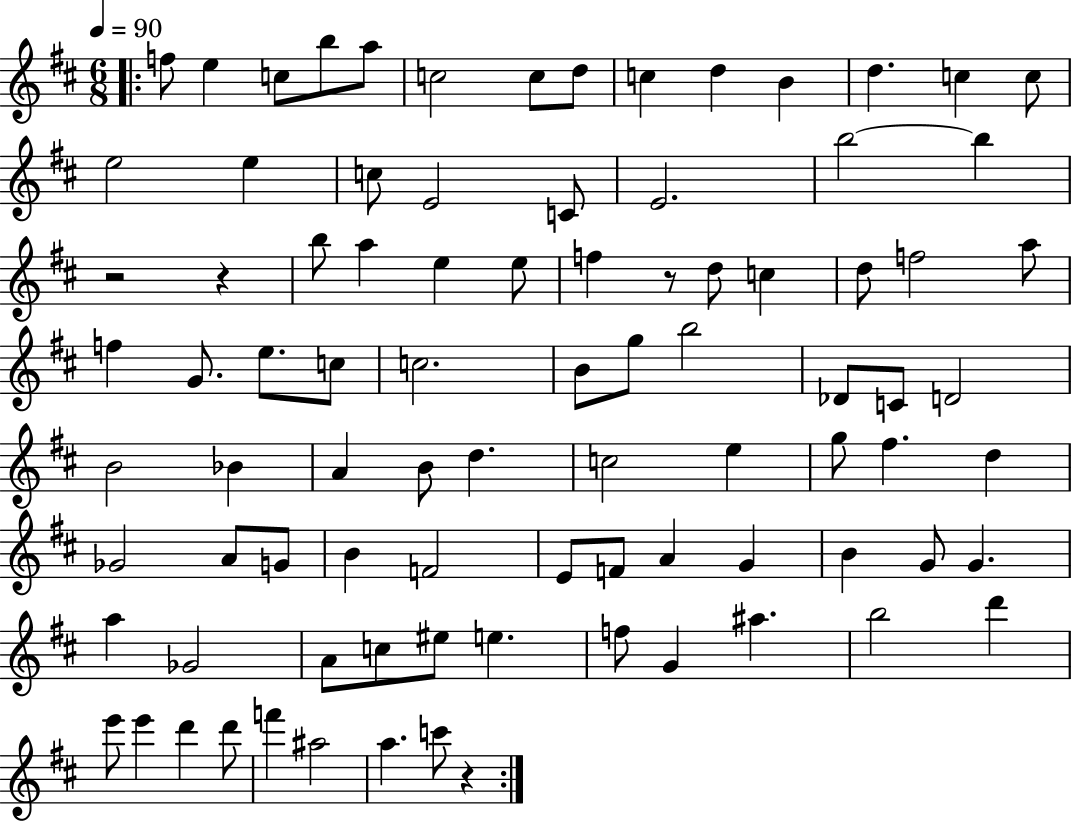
{
  \clef treble
  \numericTimeSignature
  \time 6/8
  \key d \major
  \tempo 4 = 90
  \repeat volta 2 { \bar ".|:" f''8 e''4 c''8 b''8 a''8 | c''2 c''8 d''8 | c''4 d''4 b'4 | d''4. c''4 c''8 | \break e''2 e''4 | c''8 e'2 c'8 | e'2. | b''2~ b''4 | \break r2 r4 | b''8 a''4 e''4 e''8 | f''4 r8 d''8 c''4 | d''8 f''2 a''8 | \break f''4 g'8. e''8. c''8 | c''2. | b'8 g''8 b''2 | des'8 c'8 d'2 | \break b'2 bes'4 | a'4 b'8 d''4. | c''2 e''4 | g''8 fis''4. d''4 | \break ges'2 a'8 g'8 | b'4 f'2 | e'8 f'8 a'4 g'4 | b'4 g'8 g'4. | \break a''4 ges'2 | a'8 c''8 eis''8 e''4. | f''8 g'4 ais''4. | b''2 d'''4 | \break e'''8 e'''4 d'''4 d'''8 | f'''4 ais''2 | a''4. c'''8 r4 | }
}